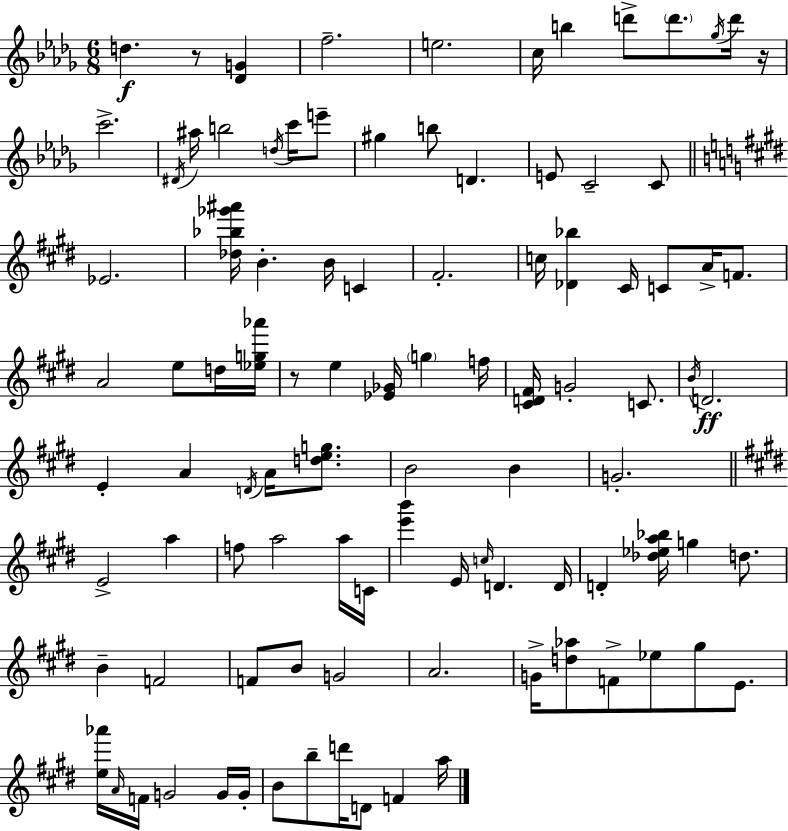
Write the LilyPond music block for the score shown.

{
  \clef treble
  \numericTimeSignature
  \time 6/8
  \key bes \minor
  d''4.\f r8 <des' g'>4 | f''2.-- | e''2. | c''16 b''4 d'''8-> \parenthesize d'''8. \acciaccatura { ges''16 } d'''16 r16 | \break c'''2.-> | \acciaccatura { dis'16 } ais''16 b''2 \acciaccatura { d''16 } c'''16 e'''8-- | gis''4 b''8 d'4. | e'8 c'2-- c'8 | \break \bar "||" \break \key e \major ees'2. | <des'' bes'' ges''' ais'''>16 b'4.-. b'16 c'4 | fis'2.-. | c''16 <des' bes''>4 cis'16 c'8 a'16-> f'8. | \break a'2 e''8 d''16 <ees'' g'' aes'''>16 | r8 e''4 <ees' ges'>16 \parenthesize g''4 f''16 | <cis' d' fis'>16 g'2-. c'8. | \acciaccatura { b'16 }\ff d'2. | \break e'4-. a'4 \acciaccatura { d'16 } a'16 <d'' e'' g''>8. | b'2 b'4 | g'2.-. | \bar "||" \break \key e \major e'2-> a''4 | f''8 a''2 a''16 c'16 | <e''' b'''>4 e'16 \grace { c''16 } d'4. d'16 | d'4-. <des'' ees'' a'' bes''>16 g''4 d''8. | \break b'4-- f'2 | f'8 b'8 g'2 | a'2. | g'16-> <d'' aes''>8 f'8-> ees''8 gis''8 e'8. | \break <e'' aes'''>16 \grace { a'16 } f'16 g'2 g'16 g'16-. | b'8 b''8-- d'''16 d'8 f'4 a''16 | \bar "|."
}